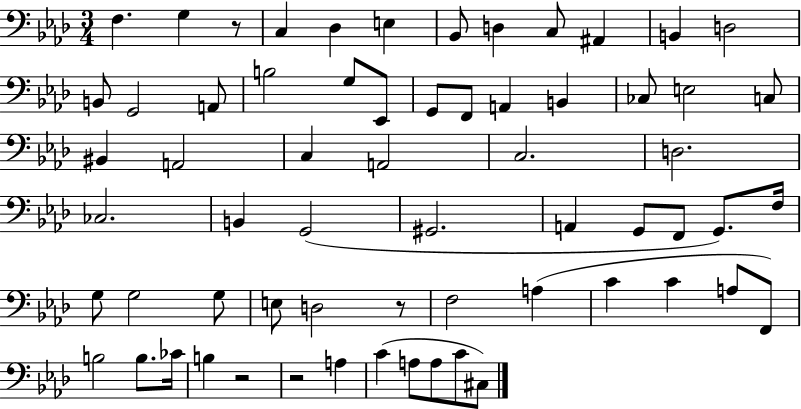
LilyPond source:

{
  \clef bass
  \numericTimeSignature
  \time 3/4
  \key aes \major
  f4. g4 r8 | c4 des4 e4 | bes,8 d4 c8 ais,4 | b,4 d2 | \break b,8 g,2 a,8 | b2 g8 ees,8 | g,8 f,8 a,4 b,4 | ces8 e2 c8 | \break bis,4 a,2 | c4 a,2 | c2. | d2. | \break ces2. | b,4 g,2( | gis,2. | a,4 g,8 f,8 g,8.) f16 | \break g8 g2 g8 | e8 d2 r8 | f2 a4( | c'4 c'4 a8 f,8) | \break b2 b8. ces'16 | b4 r2 | r2 a4 | c'4( a8 a8 c'8 cis8) | \break \bar "|."
}